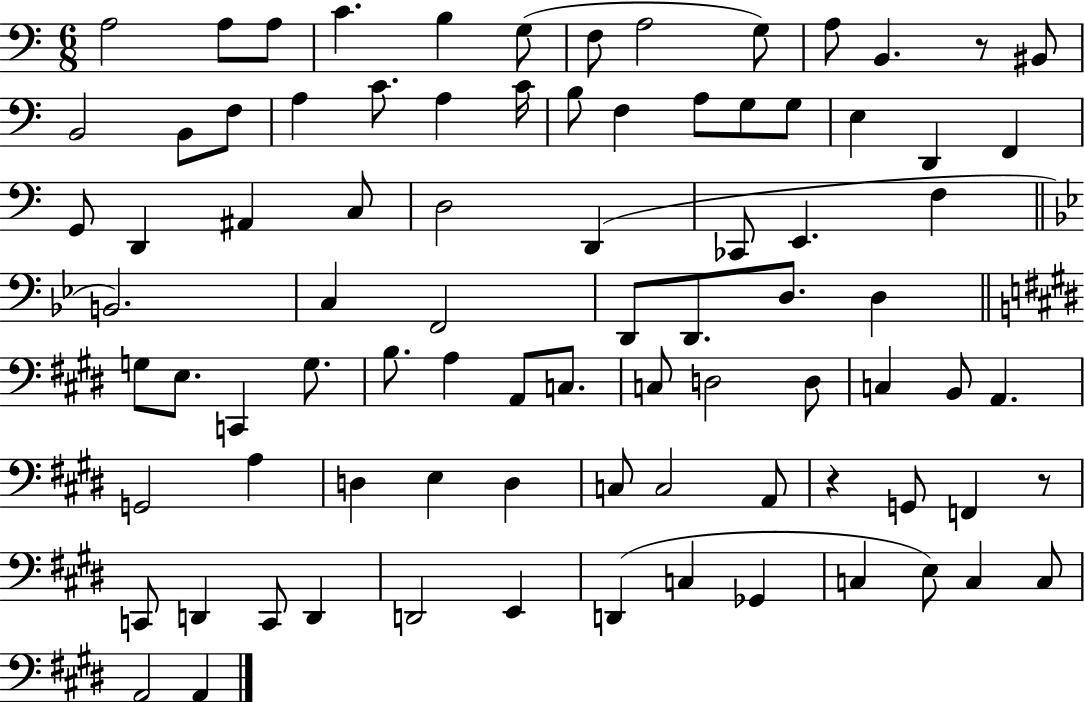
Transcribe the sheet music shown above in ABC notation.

X:1
T:
M:6/8
L:1/8
K:C clef=bass
A,4 A, A, | C3 B,2 (G, | F, A,4 G,) | A, B,,3 z ^B,, |
B,,4 B,, F, | A,2 C3/2 A,2 C/2 | B, F,2 A, G, G, | E,2 D,,2 F,,2 |
G,, D,,2 ^A,,2 C, | D,4 (D,,2 | _C,, E,,3 F,2 ||
K:Bb clef=bass
=B,,6) | C,2 F,,4 | D,, D,,3/2 D,3/2 D,2 ||
K:E clef=bass
=G, E,3/2 =C,,2 =G,3/2 | B,3/2 A,2 A,, =C,3/2 | =C, =D,4 =D, | =C,2 B,, A,,3 |
=G,,4 A,2 | =D,2 E,2 =D,2 | =C, =C,4 A,, | z2 =G,, =F,,2 z |
=C,, =D,,2 =C,, =D,,2 | =D,,4 E,,2 | (=D,,2 =C,2 _G,,2 | =C,2 E,) =C,2 =C, |
A,,4 A,,2 |]